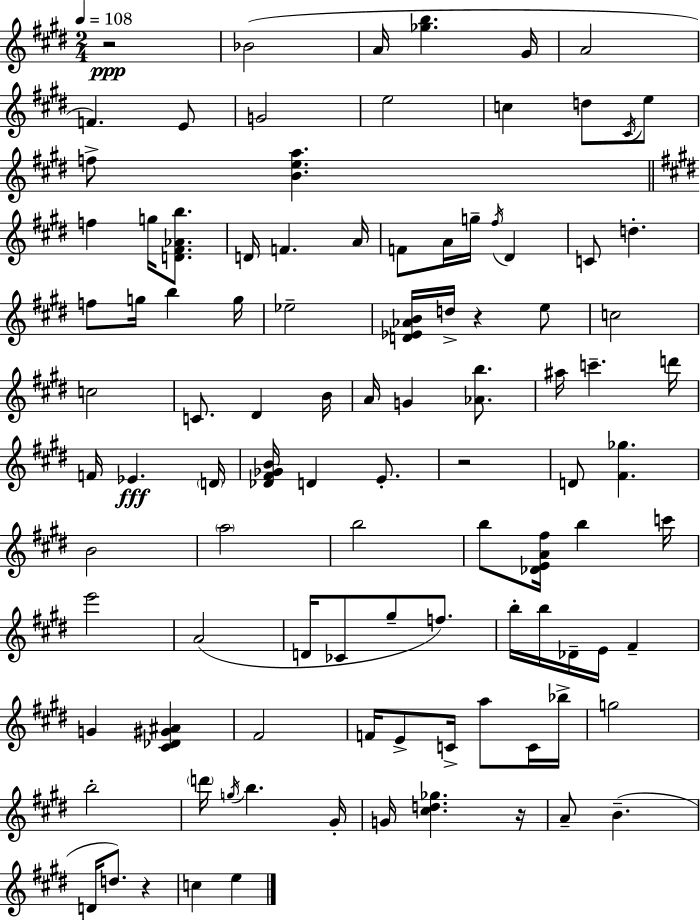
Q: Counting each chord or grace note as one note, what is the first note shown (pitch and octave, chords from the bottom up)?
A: Bb4